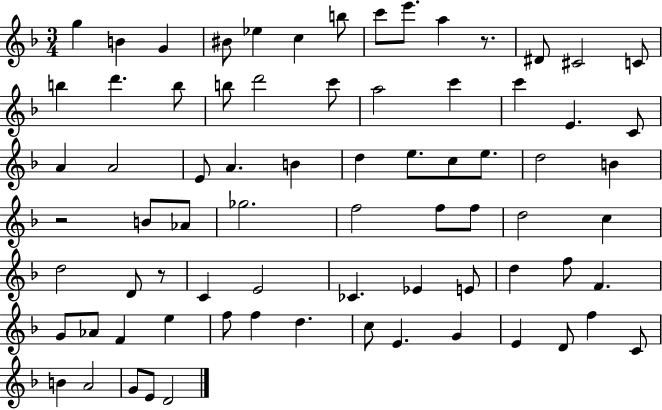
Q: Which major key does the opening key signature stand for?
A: F major